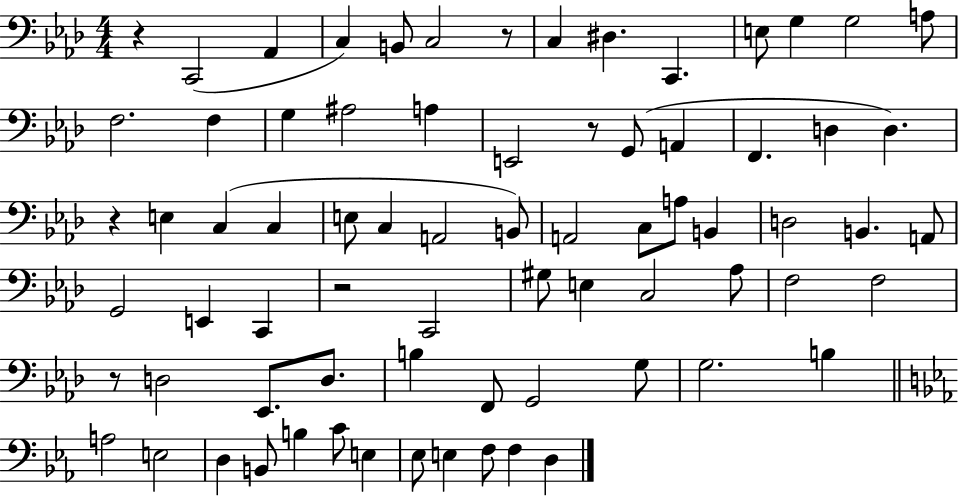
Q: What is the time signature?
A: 4/4